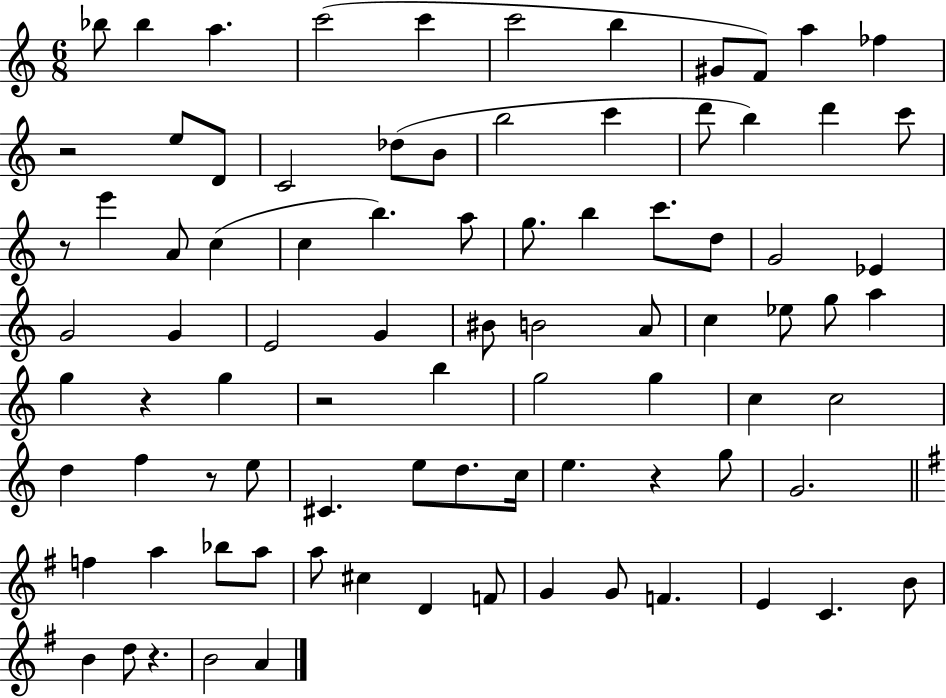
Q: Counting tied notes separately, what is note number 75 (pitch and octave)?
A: C4